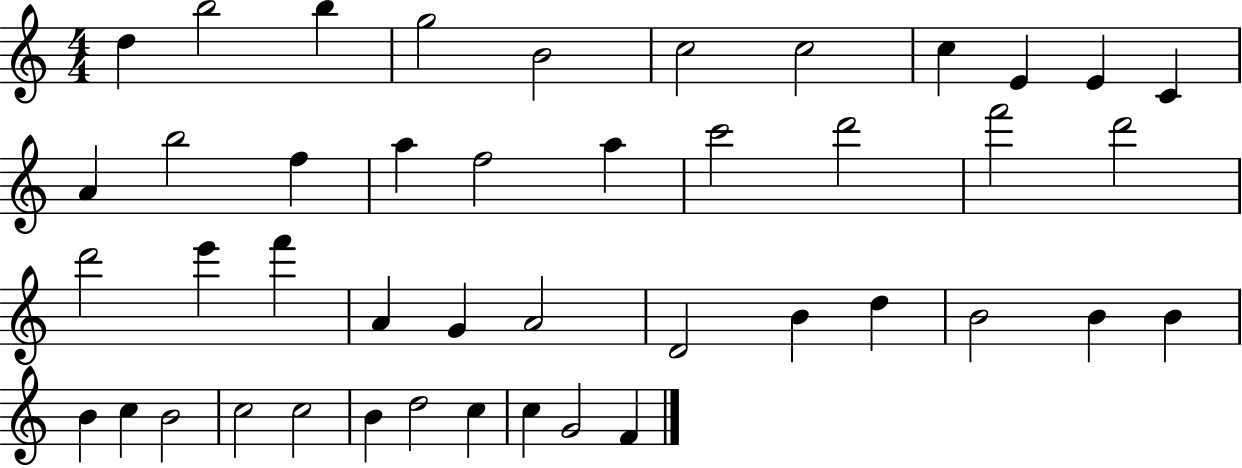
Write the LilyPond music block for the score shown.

{
  \clef treble
  \numericTimeSignature
  \time 4/4
  \key c \major
  d''4 b''2 b''4 | g''2 b'2 | c''2 c''2 | c''4 e'4 e'4 c'4 | \break a'4 b''2 f''4 | a''4 f''2 a''4 | c'''2 d'''2 | f'''2 d'''2 | \break d'''2 e'''4 f'''4 | a'4 g'4 a'2 | d'2 b'4 d''4 | b'2 b'4 b'4 | \break b'4 c''4 b'2 | c''2 c''2 | b'4 d''2 c''4 | c''4 g'2 f'4 | \break \bar "|."
}